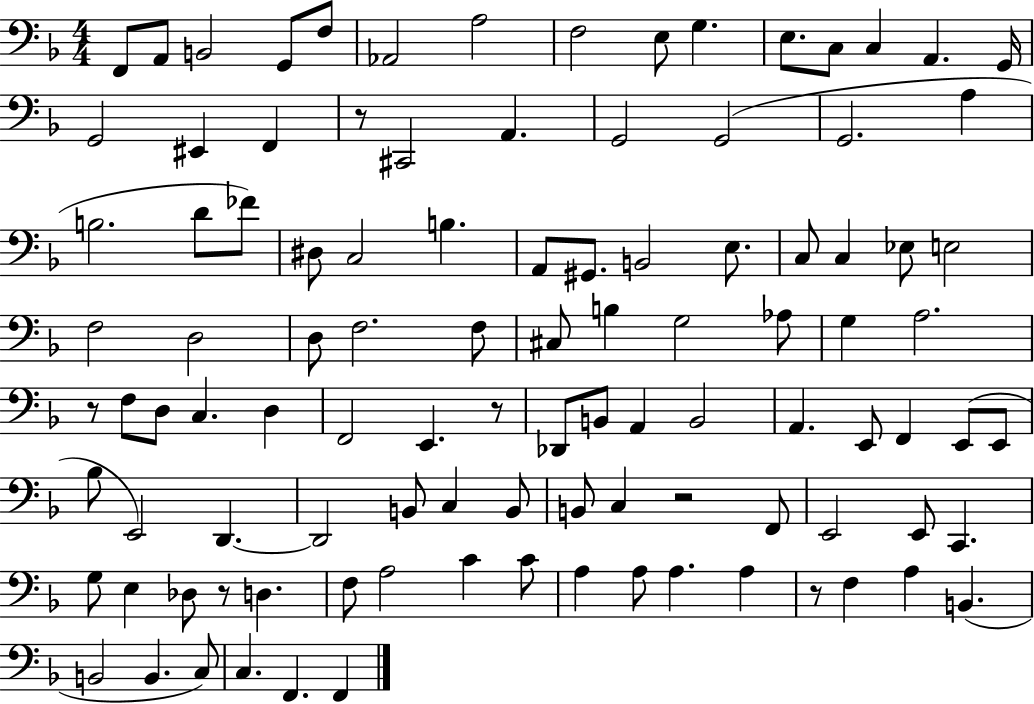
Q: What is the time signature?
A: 4/4